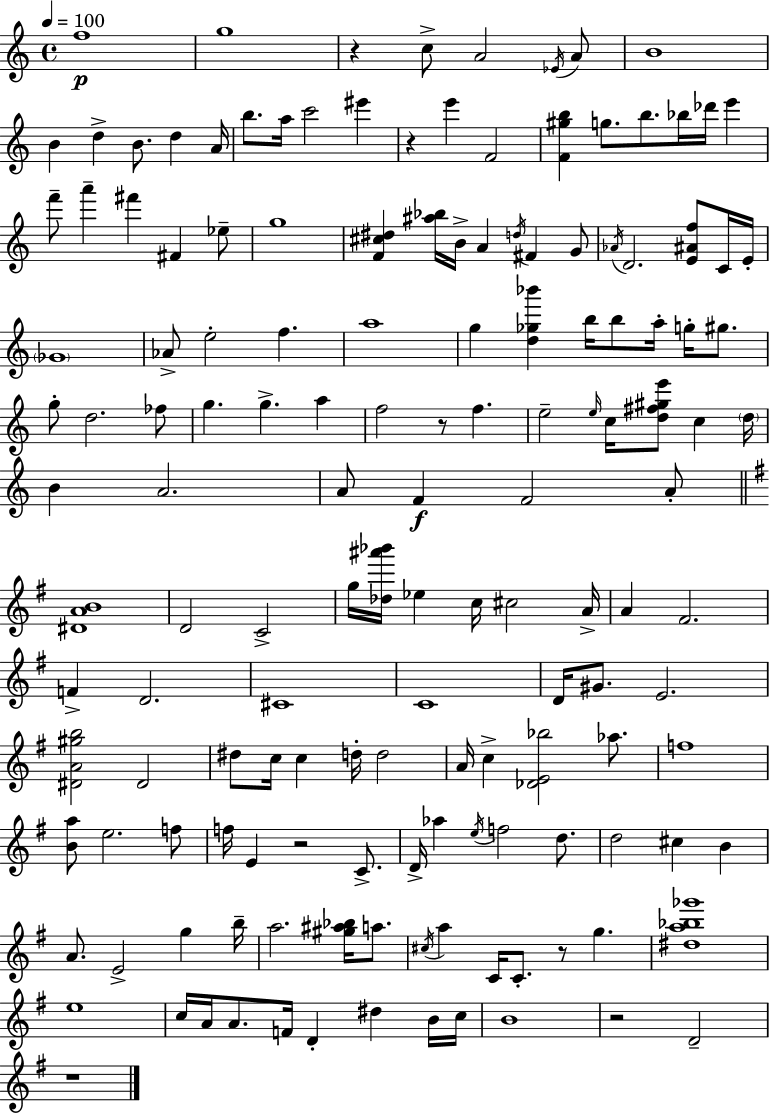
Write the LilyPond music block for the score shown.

{
  \clef treble
  \time 4/4
  \defaultTimeSignature
  \key c \major
  \tempo 4 = 100
  f''1\p | g''1 | r4 c''8-> a'2 \acciaccatura { ees'16 } a'8 | b'1 | \break b'4 d''4-> b'8. d''4 a'16 | b''8. a''16 c'''2 eis'''4 | r4 e'''4 f'2 | <f' gis'' b''>4 g''8. b''8. bes''16 des'''16 e'''4 | \break f'''8-- a'''4-- fis'''4 fis'4 ees''8-- | g''1 | <f' cis'' dis''>4 <ais'' bes''>16 b'16-> a'4 \acciaccatura { d''16 } fis'4 g'8 | \acciaccatura { aes'16 } d'2. <e' ais' f''>8 c'16 e'16-. | \break \parenthesize ges'1 | aes'8-> e''2-. f''4. | a''1 | g''4 <d'' ges'' bes'''>4 b''16 b''8 a''16-. g''16-. gis''8. | \break g''8-. d''2. fes''8 | g''4. g''4.-> a''4 | f''2 r8 f''4. | e''2-- \grace { e''16 } c''16 <d'' fis'' gis'' e'''>8 c''4 \parenthesize d''16 | \break b'4 a'2. | a'8 f'4\f f'2 a'8-. | \bar "||" \break \key g \major <dis' a' b'>1 | d'2 c'2-> | g''16 <des'' ais''' bes'''>16 ees''4 c''16 cis''2 a'16-> | a'4 fis'2. | \break f'4-> d'2. | cis'1 | c'1 | d'16 gis'8. e'2. | \break <dis' a' gis'' b''>2 dis'2 | dis''8 c''16 c''4 d''16-. d''2 | a'16 c''4-> <des' e' bes''>2 aes''8. | f''1 | \break <b' a''>8 e''2. f''8 | f''16 e'4 r2 c'8.-> | d'16-> aes''4 \acciaccatura { e''16 } f''2 d''8. | d''2 cis''4 b'4 | \break a'8. e'2-> g''4 b''16-- | a''2. <gis'' ais'' bes''>16 a''8. | \acciaccatura { cis''16 } a''4 c'16 c'8.-. r8 g''4. | <dis'' a'' bes'' ges'''>1 | \break e''1 | c''16 a'16 a'8. f'16 d'4-. dis''4 b'16 c''16 | b'1 | r2 d'2-- | \break r1 | \bar "|."
}